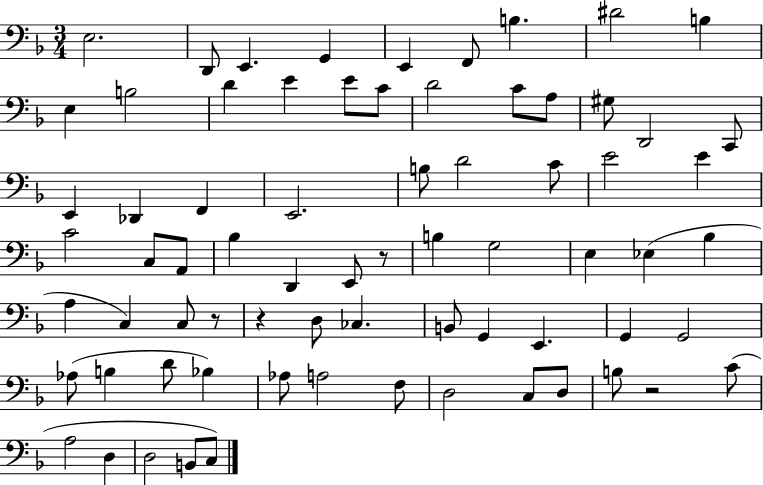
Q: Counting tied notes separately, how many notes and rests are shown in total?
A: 72